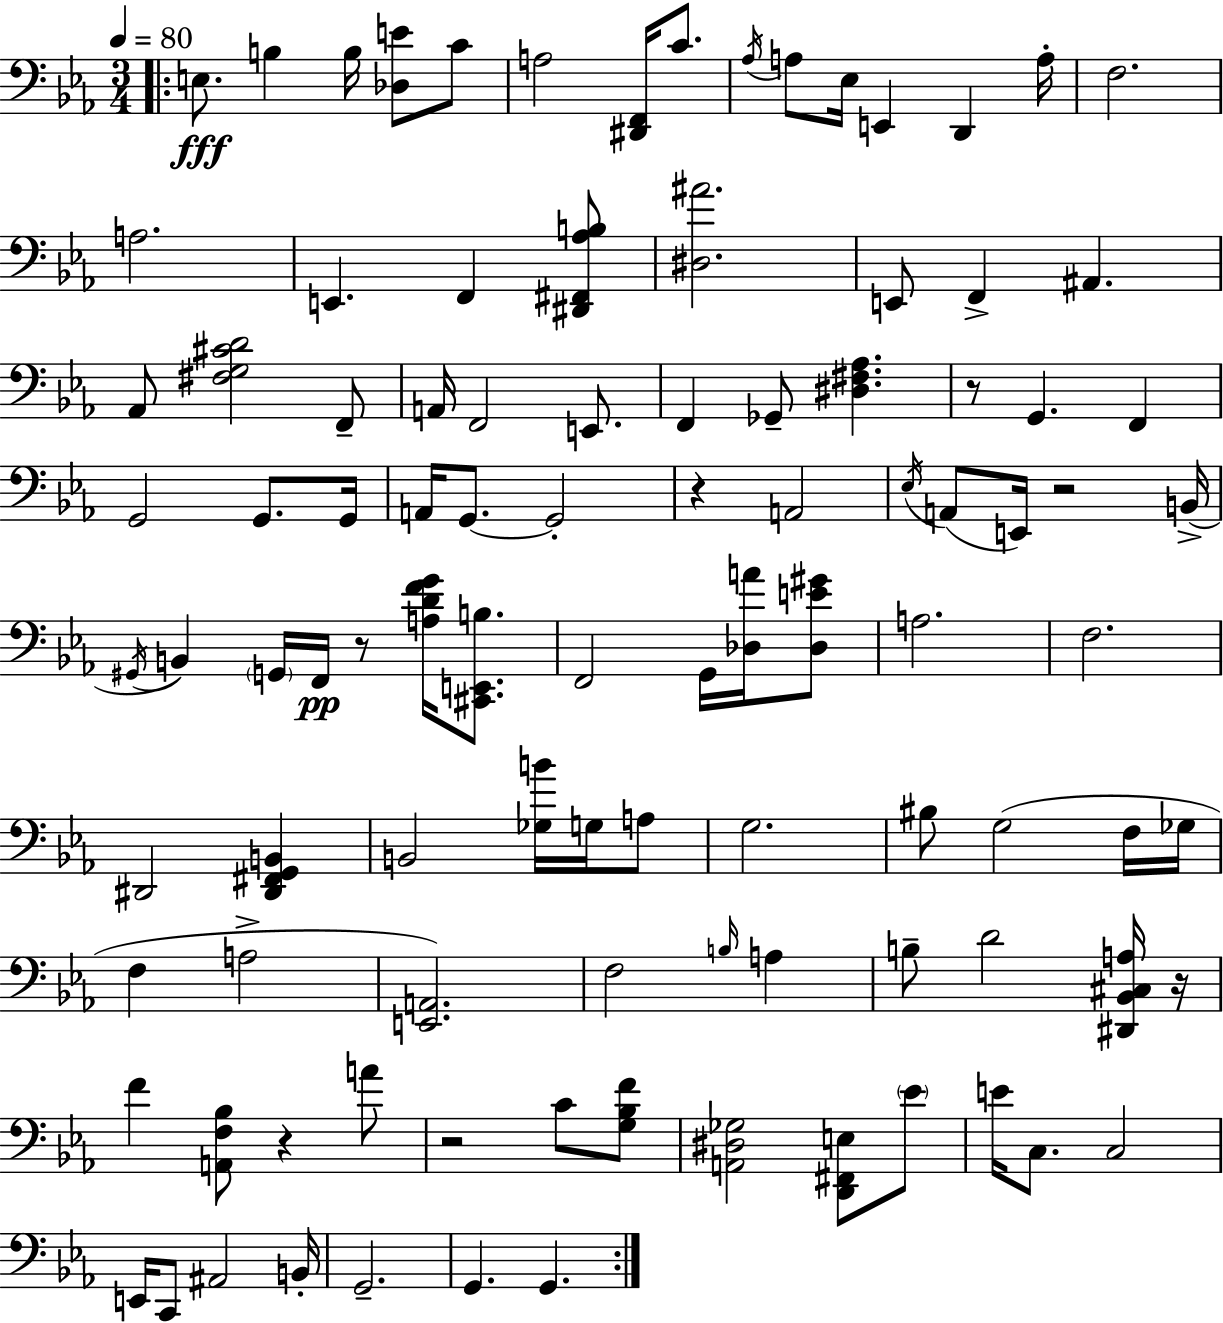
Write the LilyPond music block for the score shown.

{
  \clef bass
  \numericTimeSignature
  \time 3/4
  \key ees \major
  \tempo 4 = 80
  \repeat volta 2 { \bar ".|:" e8.\fff b4 b16 <des e'>8 c'8 | a2 <dis, f,>16 c'8. | \acciaccatura { aes16 } a8 ees16 e,4 d,4 a16-. | f2. | \break a2. | e,4. f,4 <dis, fis, aes b>8 | <dis ais'>2. | e,8 f,4-> ais,4. | \break aes,8 <fis g cis' d'>2 f,8-- | a,16 f,2 e,8. | f,4 ges,8-- <dis fis aes>4. | r8 g,4. f,4 | \break g,2 g,8. g,16 | a,16 g,8.~ g,2-. | r4 a,2 | \acciaccatura { ees16 }( a,8 e,16) r2 b,16->( | \break \acciaccatura { gis,16 } b,4) \parenthesize g,16 f,16\pp r8 <a d' f' g'>16 <cis, e, b>8. | f,2 g,16 <des a'>16 <des e' gis'>8 | a2. | f2. | \break dis,2 <dis, fis, g, b,>4 | b,2 <ges b'>16 g16 a8 | g2. | bis8 g2( f16 ges16 | \break f4 a2-> | <e, a,>2.) | f2 \grace { b16 } a4 | b8-- d'2 <dis, bes, cis a>16 r16 | \break f'4 <a, f bes>8 r4 a'8 | r2 c'8 <g bes f'>8 | <a, dis ges>2 <d, fis, e>8 \parenthesize ees'8 | e'16 c8. c2 | \break e,16 c,8 ais,2 b,16-. | g,2.-- | g,4. g,4. | }
}